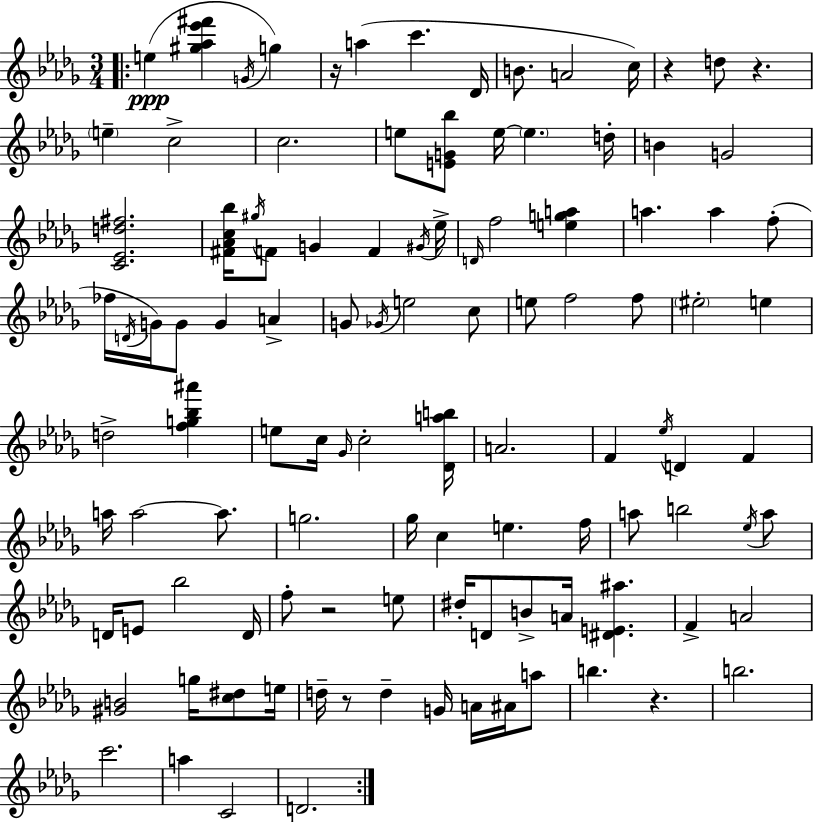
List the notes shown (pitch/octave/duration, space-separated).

E5/q [G#5,Ab5,Eb6,F#6]/q {G4/s} G5/q R/s A5/q C6/q. Db4/s B4/e. A4/h C5/s R/q D5/e R/q. E5/q C5/h C5/h. E5/e [E4,G4,Bb5]/e E5/s E5/q. D5/s B4/q G4/h [C4,Eb4,D5,F#5]/h. [F#4,Ab4,C5,Bb5]/s {G#5/s} F4/e G4/q F4/q {G#4/s} Eb5/s {D4/s} F5/h [E5,G5,A5]/q A5/q. A5/q F5/e Fb5/s {D4/s} G4/s G4/e G4/q A4/q G4/e {Gb4/s} E5/h C5/e E5/e F5/h F5/e E#5/h E5/q D5/h [F5,G5,Bb5,A#6]/q E5/e C5/s {Gb4/s} C5/h [Db4,A5,B5]/s A4/h. F4/q {Eb5/s} D4/q F4/q A5/s A5/h A5/e. G5/h. Gb5/s C5/q E5/q. F5/s A5/e B5/h {Eb5/s} A5/e D4/s E4/e Bb5/h D4/s F5/e R/h E5/e D#5/s D4/e B4/e A4/s [D#4,E4,A#5]/q. F4/q A4/h [G#4,B4]/h G5/s [C5,D#5]/e E5/s D5/s R/e D5/q G4/s A4/s A#4/s A5/e B5/q. R/q. B5/h. C6/h. A5/q C4/h D4/h.